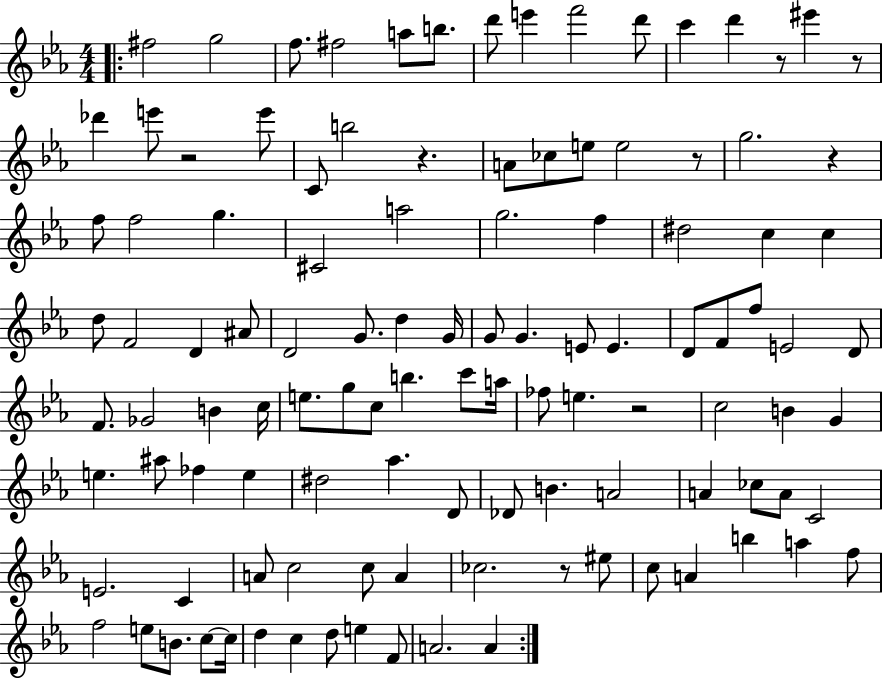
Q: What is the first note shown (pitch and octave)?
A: F#5